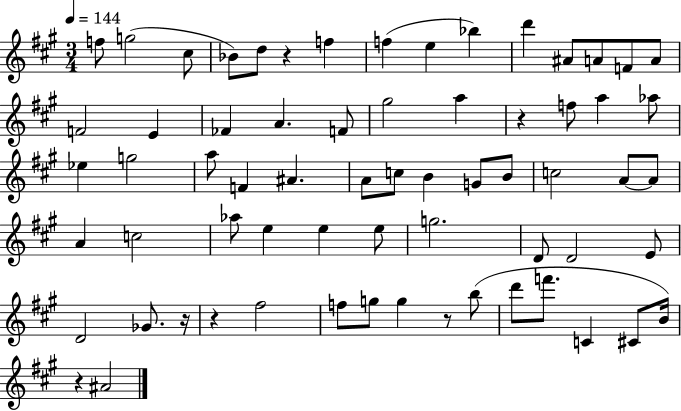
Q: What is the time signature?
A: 3/4